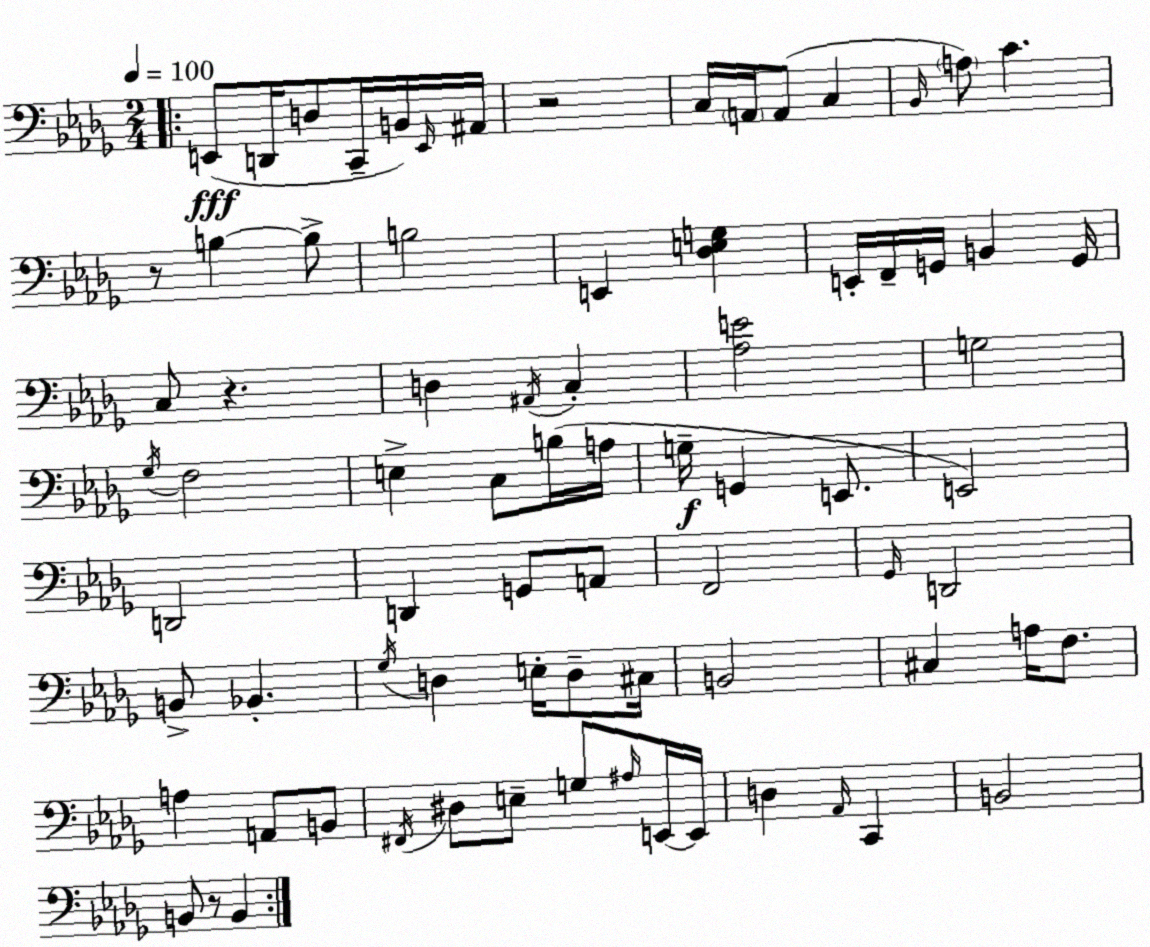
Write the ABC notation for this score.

X:1
T:
M:2/4
L:1/8
Q:1/4=100
K:Bbm clef=bass
|: (!fff!=E,, =D,,/2 =D, !tenuto!C,,/2 =B,,/2) {=E,,/2} ^A,,/2 | z4 | C,/2 =A,,/2 (=A,, C,2 | {B,,/2} =A,) C3 |
z =B,2- !accent!=B, | =B,4 | =E,,2 [D,=E,=G,]2 | .=E,,/2 !tenuto!F,,/2 =G,,/2 =B,,2 =G,,/2 |
C, z3 | =D,2 {/^A,,/2} .C,2 | [A,=E]4 | =G,4 |
{/G,/2} F,4 | !accent!=E,2 C, (=B,/2 =A,/2 | !f!!tenuto!=G,/2 =G,,2 =E,,3/2 | =E,,4) |
=D,,4 | =D,,2 =G,, =A,, | F,,4 | {G,,/2} =D,,4 |
!accent!=B,, ._B,,3 | {/G,/2} =D,2 .=E,/2 !tenuto!=D, ^C,/2 | =B,,4 | ^C,2 =A,/2 F,3/2 |
=A,2 =A,, =B,, | {/^F,,/2} ^D, !tenuto!=E, =G, {^A,/2} =E,,/2- =E,,/2 | =D,2 {A,,/2} C,,2 | =B,,4 |
=B,, z =B,,2 :|